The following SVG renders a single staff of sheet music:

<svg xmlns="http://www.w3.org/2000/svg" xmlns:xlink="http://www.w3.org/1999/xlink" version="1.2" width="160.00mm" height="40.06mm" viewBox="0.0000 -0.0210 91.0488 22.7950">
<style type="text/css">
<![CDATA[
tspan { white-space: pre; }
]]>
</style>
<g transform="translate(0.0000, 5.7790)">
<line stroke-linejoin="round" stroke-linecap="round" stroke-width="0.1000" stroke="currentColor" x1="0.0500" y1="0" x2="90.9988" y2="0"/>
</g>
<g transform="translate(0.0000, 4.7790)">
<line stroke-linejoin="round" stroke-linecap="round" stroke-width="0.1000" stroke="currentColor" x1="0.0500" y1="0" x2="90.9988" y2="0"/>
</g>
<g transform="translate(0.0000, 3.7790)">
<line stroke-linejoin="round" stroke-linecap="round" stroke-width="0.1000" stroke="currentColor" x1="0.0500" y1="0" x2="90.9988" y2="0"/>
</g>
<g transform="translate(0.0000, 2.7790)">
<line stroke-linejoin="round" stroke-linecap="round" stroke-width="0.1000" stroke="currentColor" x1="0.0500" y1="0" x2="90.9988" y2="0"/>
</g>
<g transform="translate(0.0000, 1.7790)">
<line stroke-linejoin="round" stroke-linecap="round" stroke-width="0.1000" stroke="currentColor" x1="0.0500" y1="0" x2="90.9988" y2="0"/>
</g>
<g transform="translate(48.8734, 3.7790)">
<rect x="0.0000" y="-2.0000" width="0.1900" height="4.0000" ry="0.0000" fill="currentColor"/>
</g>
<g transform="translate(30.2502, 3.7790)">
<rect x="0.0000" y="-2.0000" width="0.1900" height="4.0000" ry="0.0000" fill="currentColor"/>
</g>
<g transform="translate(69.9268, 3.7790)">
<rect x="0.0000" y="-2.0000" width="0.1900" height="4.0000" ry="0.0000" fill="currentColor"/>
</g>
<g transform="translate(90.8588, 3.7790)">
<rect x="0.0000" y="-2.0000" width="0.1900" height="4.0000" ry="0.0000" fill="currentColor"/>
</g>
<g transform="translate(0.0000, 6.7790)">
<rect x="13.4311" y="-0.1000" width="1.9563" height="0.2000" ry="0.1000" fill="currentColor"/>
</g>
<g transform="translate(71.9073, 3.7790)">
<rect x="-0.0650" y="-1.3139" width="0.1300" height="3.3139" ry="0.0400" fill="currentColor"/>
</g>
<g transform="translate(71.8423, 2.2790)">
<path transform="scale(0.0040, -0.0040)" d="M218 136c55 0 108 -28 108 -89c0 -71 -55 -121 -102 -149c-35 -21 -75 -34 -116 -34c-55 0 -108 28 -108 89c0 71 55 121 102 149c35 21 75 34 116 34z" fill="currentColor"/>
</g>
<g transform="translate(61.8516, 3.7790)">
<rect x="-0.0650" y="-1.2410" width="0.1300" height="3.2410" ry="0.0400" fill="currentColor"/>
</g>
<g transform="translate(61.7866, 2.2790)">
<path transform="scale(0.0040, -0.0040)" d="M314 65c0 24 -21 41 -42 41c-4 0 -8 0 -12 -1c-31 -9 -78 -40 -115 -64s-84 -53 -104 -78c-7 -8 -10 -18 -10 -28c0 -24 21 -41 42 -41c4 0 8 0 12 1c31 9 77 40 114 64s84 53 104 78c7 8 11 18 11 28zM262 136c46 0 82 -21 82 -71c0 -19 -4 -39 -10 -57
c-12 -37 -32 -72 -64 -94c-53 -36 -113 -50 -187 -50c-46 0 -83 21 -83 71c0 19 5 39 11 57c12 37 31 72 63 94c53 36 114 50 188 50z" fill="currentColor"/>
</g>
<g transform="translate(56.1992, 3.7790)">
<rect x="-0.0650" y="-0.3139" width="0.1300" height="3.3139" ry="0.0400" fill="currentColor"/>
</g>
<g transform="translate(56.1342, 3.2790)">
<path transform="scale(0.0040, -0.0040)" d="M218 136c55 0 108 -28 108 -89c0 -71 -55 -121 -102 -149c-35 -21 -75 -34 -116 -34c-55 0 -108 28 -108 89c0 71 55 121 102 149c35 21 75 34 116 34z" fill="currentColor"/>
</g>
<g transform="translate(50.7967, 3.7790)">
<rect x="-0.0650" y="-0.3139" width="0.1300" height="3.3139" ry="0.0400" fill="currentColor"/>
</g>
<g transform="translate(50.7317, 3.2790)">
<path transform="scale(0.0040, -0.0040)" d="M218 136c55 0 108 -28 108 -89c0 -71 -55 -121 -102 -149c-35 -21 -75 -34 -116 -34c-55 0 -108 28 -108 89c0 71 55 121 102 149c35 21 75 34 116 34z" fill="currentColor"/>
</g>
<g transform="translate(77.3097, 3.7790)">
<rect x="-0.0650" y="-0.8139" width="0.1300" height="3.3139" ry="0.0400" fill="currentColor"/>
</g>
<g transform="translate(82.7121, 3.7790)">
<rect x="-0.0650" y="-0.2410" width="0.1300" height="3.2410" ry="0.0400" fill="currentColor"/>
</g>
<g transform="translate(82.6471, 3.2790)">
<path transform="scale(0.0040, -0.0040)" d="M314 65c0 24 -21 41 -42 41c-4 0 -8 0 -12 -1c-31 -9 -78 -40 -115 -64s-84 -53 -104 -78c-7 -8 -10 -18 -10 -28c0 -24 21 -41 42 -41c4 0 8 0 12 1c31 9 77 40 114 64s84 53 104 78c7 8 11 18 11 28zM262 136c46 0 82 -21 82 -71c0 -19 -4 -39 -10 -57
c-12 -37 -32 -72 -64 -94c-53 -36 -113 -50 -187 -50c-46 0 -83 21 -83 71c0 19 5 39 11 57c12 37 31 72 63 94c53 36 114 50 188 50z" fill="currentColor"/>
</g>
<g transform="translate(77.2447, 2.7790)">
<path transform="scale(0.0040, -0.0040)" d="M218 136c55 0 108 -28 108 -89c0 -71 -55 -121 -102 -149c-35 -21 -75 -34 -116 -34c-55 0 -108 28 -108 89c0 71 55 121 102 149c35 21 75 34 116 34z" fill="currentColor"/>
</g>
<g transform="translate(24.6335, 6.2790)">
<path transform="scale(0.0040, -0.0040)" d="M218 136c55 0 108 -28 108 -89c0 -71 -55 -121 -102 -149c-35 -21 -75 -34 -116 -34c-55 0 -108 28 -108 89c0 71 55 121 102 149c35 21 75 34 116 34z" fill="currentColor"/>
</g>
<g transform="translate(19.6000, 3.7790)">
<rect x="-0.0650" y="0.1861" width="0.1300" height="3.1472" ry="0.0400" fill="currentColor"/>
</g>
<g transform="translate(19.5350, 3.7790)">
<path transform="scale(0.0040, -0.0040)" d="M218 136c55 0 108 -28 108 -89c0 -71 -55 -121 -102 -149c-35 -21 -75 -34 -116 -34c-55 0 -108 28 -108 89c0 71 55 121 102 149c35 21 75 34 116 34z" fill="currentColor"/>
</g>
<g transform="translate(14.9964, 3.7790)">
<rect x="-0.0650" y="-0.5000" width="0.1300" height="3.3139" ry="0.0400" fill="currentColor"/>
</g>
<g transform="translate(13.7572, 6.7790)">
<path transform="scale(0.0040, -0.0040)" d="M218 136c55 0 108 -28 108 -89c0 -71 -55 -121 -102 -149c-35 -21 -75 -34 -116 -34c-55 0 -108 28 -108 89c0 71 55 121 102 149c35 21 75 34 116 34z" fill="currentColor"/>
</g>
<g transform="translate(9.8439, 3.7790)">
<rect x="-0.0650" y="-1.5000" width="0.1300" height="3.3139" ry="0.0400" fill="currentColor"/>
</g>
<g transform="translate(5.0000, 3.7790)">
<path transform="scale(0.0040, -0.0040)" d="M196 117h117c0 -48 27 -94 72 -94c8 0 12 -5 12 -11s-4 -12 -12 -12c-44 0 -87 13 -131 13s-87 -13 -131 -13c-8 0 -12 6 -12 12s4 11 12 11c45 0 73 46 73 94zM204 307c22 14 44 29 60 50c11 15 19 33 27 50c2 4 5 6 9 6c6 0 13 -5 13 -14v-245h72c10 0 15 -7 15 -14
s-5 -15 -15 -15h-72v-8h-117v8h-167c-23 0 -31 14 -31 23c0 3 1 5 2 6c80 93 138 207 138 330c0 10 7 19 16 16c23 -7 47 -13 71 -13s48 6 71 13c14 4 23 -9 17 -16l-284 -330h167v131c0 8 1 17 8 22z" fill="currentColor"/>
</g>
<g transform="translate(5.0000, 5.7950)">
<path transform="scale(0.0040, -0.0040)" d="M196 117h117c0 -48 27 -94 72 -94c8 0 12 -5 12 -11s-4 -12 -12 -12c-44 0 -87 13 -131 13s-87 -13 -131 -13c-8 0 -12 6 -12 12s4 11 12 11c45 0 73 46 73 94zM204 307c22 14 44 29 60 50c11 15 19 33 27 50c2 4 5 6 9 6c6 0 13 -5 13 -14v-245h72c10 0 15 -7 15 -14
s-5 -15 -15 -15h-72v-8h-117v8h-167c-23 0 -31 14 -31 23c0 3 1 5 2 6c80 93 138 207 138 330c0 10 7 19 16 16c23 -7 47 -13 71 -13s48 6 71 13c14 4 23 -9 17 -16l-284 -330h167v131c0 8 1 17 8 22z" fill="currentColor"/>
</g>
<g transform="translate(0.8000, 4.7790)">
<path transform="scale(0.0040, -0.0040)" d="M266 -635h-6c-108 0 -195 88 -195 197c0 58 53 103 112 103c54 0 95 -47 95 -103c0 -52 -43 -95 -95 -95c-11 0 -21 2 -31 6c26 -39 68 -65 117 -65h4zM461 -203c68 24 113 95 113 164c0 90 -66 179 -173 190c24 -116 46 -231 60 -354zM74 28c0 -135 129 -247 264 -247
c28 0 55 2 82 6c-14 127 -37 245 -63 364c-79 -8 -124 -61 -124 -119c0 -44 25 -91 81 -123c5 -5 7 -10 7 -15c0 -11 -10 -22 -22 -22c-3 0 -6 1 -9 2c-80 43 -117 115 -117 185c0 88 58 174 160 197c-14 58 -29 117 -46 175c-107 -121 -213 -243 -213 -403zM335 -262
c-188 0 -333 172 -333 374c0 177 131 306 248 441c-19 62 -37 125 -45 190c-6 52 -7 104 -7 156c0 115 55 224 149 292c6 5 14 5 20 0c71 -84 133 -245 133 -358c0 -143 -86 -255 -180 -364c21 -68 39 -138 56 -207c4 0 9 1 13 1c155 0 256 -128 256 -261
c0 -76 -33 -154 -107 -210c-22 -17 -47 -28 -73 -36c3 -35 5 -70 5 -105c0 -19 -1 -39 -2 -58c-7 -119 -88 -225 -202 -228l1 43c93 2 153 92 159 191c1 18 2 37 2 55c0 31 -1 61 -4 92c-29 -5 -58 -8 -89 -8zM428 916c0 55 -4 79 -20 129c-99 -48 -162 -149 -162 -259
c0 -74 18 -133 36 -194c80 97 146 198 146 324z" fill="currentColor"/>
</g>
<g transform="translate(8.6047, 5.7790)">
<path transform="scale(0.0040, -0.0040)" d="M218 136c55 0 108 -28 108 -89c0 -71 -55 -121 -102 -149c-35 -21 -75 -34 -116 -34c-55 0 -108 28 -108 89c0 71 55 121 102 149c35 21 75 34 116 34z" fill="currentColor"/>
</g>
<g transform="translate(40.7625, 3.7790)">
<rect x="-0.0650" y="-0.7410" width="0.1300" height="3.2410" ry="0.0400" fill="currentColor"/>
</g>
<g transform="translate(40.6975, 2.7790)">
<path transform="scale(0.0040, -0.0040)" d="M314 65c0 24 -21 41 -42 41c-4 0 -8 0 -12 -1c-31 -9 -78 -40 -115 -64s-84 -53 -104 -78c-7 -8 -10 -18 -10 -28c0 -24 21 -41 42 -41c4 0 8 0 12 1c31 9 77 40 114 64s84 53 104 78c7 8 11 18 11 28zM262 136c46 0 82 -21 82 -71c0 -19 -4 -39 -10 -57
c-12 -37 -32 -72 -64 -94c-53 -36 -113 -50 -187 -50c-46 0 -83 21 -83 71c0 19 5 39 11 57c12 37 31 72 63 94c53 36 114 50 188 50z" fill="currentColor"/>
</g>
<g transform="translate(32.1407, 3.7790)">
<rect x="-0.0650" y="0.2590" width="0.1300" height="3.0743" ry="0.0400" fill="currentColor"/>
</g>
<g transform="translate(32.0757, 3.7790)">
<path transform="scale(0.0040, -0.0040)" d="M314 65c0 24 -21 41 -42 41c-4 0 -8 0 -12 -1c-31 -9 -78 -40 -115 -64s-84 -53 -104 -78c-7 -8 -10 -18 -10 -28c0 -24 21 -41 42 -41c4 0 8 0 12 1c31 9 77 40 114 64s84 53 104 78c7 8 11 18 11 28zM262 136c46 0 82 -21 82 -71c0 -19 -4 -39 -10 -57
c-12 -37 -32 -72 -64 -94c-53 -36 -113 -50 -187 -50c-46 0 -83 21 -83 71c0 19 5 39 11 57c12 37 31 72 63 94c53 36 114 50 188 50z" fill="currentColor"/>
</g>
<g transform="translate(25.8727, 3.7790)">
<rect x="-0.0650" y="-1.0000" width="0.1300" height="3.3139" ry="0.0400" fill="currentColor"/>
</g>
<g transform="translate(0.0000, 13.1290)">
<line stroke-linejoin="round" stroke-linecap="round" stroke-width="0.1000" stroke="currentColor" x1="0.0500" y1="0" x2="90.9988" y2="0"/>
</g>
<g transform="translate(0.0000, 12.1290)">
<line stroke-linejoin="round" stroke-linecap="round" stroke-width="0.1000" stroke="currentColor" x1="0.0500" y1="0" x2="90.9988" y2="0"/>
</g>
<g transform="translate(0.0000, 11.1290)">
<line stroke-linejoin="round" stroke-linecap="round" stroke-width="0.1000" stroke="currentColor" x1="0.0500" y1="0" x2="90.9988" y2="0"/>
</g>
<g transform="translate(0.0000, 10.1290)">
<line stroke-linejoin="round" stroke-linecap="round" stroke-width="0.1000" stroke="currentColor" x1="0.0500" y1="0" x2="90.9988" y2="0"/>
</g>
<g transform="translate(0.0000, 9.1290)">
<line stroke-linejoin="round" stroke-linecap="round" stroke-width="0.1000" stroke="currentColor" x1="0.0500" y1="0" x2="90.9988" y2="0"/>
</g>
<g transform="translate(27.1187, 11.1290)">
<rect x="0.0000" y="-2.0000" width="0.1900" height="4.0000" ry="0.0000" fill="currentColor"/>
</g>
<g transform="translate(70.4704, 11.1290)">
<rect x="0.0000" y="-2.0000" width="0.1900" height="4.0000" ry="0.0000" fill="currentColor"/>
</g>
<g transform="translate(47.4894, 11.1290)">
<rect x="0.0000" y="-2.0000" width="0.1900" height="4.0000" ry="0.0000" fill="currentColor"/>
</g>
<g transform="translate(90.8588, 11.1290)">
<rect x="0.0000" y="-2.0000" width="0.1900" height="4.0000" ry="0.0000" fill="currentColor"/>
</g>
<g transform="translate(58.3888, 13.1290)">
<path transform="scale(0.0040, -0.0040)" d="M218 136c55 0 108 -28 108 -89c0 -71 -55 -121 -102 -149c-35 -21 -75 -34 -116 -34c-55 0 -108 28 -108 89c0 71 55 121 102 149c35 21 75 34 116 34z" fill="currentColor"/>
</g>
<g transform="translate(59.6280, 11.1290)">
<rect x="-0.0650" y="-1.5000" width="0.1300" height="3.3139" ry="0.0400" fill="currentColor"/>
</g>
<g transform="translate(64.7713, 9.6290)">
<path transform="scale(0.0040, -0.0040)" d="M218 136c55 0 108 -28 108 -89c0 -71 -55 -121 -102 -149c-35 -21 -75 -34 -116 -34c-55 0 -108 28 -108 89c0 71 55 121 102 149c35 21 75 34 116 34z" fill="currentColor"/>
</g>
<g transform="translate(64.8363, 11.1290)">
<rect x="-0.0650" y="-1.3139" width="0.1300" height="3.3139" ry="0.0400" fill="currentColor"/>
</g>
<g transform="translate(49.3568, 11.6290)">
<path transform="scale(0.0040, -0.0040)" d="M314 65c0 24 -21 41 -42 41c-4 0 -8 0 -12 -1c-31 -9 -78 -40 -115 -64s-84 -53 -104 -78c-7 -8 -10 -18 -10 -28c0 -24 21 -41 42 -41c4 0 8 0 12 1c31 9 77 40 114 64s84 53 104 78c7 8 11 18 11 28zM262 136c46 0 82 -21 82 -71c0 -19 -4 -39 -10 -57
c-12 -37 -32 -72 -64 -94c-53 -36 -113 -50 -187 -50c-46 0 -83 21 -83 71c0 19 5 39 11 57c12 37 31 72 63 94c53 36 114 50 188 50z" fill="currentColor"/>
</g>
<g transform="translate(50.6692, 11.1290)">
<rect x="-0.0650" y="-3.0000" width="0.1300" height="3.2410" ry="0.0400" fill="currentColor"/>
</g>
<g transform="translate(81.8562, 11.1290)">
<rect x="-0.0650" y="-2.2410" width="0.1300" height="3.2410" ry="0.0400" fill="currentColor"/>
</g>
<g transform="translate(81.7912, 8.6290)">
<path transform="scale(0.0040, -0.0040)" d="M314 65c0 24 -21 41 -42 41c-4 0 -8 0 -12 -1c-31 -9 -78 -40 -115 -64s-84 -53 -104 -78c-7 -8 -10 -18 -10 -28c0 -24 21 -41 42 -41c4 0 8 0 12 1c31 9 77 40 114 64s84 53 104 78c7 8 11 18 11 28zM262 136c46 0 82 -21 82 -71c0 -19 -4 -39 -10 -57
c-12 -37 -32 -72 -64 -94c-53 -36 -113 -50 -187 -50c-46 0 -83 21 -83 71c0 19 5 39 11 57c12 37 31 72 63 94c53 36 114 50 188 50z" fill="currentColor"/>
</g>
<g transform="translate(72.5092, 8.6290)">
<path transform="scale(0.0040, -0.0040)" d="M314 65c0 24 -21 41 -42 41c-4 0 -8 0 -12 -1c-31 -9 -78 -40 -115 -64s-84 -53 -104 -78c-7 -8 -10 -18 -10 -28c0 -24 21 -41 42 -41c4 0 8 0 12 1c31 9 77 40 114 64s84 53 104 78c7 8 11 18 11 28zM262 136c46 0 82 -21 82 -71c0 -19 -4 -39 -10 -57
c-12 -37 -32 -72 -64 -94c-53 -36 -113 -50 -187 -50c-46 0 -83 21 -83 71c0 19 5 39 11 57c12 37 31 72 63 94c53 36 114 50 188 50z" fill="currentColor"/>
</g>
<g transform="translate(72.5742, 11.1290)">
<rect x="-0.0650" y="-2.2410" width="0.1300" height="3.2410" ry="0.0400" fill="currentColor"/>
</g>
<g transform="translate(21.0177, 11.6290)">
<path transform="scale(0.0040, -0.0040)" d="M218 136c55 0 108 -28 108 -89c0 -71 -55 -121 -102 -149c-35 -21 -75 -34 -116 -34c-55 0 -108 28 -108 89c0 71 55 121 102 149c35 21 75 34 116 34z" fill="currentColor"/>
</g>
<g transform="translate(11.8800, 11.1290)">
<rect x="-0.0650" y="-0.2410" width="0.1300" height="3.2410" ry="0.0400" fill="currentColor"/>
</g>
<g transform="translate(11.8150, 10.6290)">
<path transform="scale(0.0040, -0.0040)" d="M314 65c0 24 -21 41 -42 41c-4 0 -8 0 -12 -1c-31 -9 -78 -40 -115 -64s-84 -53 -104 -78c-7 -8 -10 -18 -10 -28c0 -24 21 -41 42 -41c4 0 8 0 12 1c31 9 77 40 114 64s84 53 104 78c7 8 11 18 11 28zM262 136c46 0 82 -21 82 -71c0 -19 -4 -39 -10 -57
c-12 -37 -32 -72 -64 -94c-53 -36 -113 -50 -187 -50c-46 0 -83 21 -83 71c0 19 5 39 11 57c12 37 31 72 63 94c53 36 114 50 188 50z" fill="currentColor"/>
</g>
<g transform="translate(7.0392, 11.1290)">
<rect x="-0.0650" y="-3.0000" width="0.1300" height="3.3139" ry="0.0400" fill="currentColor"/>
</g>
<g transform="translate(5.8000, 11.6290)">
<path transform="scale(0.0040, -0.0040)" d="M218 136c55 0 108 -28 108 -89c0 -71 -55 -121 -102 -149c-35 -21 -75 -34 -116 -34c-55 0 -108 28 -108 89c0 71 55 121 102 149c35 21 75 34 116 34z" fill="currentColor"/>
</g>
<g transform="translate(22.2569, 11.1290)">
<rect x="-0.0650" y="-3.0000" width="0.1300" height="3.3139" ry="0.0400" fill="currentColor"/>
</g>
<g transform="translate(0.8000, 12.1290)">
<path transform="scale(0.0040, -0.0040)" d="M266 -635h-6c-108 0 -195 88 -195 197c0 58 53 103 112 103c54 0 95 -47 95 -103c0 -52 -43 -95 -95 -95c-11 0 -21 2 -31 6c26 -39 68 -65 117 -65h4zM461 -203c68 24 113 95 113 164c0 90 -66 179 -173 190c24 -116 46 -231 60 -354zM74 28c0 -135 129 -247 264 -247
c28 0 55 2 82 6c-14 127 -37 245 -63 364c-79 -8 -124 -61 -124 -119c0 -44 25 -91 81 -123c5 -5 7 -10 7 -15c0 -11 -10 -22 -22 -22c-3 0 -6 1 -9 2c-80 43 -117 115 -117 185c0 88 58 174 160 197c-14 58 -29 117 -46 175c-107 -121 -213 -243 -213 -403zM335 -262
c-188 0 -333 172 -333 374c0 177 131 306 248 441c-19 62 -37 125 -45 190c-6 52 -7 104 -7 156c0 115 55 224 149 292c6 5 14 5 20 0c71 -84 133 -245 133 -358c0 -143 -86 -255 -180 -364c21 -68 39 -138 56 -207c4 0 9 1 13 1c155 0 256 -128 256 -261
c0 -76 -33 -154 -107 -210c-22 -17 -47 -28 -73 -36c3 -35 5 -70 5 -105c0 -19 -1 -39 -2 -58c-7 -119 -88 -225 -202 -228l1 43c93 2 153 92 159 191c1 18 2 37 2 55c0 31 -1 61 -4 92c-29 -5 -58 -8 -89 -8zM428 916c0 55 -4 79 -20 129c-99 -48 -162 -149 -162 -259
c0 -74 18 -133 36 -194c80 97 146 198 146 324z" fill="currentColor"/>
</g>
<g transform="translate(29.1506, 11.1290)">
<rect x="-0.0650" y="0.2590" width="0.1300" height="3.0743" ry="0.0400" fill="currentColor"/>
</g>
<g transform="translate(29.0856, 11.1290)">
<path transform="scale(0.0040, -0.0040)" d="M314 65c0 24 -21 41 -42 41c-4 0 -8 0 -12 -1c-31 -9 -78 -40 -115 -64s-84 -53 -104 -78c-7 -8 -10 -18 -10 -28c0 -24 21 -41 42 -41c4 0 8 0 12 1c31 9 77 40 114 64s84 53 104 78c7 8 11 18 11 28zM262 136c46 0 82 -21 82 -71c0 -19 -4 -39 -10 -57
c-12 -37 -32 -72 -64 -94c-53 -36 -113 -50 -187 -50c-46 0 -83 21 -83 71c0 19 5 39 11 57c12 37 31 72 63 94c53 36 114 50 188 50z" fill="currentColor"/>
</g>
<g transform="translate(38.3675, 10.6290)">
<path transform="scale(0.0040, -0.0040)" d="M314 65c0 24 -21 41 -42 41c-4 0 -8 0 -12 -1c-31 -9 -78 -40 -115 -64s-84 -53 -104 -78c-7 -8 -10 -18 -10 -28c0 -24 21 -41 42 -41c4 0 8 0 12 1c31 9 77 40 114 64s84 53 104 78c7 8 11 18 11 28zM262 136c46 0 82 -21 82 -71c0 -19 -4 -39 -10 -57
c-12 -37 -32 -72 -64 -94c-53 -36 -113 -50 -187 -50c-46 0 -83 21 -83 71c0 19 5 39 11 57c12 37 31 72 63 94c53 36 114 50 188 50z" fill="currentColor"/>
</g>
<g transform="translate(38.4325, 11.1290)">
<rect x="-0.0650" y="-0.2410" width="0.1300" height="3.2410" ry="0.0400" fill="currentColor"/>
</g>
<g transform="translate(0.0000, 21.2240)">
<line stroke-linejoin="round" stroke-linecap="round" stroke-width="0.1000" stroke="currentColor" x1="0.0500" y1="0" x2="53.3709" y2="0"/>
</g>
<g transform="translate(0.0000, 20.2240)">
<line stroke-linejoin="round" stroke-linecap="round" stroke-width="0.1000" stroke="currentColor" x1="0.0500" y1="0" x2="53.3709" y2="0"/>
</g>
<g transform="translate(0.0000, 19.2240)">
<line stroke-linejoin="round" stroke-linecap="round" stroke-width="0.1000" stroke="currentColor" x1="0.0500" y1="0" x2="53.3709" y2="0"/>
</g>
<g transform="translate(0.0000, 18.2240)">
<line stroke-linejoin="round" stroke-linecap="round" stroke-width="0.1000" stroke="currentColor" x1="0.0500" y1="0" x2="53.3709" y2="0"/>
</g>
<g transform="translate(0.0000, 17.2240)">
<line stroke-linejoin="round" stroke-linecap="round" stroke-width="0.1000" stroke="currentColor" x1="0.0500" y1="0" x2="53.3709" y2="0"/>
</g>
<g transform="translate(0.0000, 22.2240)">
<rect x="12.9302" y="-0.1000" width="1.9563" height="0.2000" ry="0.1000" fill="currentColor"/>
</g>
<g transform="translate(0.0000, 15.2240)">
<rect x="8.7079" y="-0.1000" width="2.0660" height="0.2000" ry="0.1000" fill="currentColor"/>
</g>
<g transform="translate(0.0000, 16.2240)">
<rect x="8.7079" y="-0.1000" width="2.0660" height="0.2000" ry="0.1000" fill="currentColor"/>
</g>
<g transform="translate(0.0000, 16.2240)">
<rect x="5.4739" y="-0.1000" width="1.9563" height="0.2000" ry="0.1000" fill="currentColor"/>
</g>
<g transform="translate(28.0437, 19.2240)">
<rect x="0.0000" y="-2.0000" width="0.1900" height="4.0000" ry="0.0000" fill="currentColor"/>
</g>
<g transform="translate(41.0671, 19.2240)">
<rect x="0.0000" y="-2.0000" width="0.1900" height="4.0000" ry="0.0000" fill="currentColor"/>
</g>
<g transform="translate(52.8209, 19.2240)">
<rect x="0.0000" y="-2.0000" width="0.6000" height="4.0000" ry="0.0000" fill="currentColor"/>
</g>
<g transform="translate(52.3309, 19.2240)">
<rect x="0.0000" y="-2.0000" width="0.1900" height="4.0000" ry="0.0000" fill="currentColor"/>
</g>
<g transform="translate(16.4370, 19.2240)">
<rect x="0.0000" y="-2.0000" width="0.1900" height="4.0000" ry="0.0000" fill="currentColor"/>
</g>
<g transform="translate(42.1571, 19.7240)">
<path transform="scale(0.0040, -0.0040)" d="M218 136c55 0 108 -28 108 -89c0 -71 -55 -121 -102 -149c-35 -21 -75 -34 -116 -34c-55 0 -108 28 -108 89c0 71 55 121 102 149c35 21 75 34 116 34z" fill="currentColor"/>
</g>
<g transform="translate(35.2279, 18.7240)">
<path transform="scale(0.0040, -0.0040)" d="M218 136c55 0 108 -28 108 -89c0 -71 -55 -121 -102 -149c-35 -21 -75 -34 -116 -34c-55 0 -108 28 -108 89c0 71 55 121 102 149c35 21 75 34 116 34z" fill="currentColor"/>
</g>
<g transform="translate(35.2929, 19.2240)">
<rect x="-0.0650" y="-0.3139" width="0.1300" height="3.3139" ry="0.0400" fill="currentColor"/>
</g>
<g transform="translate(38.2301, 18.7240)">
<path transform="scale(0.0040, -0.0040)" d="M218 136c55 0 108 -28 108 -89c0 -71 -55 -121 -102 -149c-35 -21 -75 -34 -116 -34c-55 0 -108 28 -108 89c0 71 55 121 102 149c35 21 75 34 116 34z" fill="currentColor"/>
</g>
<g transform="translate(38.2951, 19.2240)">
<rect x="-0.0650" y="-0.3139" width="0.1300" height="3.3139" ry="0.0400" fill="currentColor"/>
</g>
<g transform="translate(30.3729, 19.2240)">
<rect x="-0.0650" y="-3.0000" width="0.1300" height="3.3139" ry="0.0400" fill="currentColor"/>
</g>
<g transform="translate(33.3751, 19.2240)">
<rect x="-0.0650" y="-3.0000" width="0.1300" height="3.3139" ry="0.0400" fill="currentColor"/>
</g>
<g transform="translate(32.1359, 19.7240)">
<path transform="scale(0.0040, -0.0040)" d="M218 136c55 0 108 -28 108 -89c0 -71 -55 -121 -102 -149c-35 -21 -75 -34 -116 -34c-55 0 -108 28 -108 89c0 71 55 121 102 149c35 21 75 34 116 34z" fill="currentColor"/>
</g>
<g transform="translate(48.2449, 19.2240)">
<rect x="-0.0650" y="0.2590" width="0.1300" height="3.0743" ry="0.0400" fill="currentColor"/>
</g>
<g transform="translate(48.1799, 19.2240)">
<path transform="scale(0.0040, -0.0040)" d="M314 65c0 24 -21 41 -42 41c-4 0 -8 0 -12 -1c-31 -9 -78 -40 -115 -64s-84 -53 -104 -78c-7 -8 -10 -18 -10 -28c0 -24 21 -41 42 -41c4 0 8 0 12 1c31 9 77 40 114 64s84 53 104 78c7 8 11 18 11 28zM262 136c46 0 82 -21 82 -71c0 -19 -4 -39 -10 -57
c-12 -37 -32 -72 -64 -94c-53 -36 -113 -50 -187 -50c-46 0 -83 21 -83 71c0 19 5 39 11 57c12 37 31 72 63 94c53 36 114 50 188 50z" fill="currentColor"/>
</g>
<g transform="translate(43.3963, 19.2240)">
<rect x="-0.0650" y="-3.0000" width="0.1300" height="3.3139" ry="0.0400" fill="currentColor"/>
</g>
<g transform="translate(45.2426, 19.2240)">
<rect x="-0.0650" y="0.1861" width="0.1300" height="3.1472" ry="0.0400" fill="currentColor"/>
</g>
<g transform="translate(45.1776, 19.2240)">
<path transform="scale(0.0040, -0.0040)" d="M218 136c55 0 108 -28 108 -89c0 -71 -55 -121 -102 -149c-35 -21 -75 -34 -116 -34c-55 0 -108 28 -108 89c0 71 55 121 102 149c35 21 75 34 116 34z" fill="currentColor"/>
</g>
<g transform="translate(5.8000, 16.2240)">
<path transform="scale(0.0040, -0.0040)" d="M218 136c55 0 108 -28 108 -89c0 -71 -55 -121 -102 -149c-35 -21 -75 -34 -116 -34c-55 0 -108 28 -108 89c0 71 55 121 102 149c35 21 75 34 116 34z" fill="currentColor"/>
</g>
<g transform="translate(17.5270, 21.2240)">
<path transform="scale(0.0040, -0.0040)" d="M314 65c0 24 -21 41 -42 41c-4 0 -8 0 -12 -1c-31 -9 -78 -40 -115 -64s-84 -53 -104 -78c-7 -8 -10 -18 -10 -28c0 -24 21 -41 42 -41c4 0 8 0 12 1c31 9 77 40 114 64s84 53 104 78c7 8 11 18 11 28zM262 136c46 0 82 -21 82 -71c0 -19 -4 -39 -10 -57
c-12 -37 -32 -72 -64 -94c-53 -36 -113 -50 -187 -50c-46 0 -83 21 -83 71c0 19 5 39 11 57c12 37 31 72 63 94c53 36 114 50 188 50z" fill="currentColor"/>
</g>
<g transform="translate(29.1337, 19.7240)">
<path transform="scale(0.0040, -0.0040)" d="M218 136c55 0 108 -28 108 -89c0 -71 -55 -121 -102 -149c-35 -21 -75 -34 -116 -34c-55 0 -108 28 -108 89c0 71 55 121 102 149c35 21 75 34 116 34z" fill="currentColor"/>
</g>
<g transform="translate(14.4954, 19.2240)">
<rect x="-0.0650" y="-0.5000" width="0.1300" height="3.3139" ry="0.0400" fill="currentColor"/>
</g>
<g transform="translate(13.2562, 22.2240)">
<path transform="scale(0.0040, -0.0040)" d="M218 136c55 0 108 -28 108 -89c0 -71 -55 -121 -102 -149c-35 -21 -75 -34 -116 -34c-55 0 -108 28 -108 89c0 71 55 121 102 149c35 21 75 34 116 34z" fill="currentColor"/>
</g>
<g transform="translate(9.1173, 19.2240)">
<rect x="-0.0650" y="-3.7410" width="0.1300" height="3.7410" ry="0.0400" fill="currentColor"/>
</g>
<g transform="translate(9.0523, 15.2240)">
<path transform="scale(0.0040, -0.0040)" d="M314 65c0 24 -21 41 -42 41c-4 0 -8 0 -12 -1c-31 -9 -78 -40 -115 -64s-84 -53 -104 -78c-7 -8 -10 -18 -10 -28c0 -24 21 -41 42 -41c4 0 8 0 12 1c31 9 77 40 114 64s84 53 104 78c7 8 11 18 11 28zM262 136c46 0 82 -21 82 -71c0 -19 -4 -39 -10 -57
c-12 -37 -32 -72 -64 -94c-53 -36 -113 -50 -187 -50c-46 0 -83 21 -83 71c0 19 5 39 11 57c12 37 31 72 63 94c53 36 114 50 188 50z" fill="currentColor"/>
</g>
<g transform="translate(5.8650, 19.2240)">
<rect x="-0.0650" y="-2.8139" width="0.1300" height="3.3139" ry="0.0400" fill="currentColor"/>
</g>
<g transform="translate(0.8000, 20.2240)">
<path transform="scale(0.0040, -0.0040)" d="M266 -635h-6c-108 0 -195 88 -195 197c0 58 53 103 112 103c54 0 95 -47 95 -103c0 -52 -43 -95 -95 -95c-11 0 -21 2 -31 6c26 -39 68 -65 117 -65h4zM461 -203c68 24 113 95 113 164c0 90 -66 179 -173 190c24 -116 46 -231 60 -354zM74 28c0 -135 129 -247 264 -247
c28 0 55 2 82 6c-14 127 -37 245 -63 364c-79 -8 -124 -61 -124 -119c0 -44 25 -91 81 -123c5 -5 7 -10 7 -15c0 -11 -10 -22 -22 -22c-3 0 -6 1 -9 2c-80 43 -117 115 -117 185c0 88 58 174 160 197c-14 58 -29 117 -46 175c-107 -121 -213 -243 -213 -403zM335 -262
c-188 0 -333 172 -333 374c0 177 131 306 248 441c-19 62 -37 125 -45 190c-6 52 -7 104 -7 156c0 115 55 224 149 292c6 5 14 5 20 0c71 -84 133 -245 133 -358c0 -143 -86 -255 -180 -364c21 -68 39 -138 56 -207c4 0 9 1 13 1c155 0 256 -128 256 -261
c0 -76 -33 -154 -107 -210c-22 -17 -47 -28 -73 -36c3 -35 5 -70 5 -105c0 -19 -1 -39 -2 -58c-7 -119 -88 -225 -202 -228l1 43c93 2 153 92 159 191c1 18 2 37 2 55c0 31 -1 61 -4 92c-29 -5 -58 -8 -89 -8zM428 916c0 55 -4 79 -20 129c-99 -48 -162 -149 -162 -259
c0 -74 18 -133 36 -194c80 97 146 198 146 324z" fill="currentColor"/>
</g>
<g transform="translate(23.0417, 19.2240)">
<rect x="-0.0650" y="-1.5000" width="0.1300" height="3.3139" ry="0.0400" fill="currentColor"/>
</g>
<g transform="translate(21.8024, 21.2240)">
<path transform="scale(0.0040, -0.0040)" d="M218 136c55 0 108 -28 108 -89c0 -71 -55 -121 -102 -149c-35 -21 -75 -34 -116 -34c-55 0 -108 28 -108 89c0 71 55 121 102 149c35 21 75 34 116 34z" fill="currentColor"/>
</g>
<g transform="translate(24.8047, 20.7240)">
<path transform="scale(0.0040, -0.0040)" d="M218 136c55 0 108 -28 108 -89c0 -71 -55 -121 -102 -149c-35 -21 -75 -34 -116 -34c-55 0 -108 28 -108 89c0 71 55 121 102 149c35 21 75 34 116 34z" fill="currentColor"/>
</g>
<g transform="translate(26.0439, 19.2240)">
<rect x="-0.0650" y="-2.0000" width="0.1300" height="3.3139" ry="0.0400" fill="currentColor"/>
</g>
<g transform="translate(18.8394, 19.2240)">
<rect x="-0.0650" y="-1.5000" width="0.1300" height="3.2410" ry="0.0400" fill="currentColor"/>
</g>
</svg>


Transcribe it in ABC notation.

X:1
T:
M:4/4
L:1/8
K:C
E2 C2 B2 D2 | B4 d4 | c2 c2 e4 | e2 d2 c4 |
A2 c4 A2 | B4 c4 | A4 E2 e2 | g4 g4 |
a2 c'4 C2 | E4 E2 F2 | A2 A2 c2 c2 | A2 B2 B4 |]